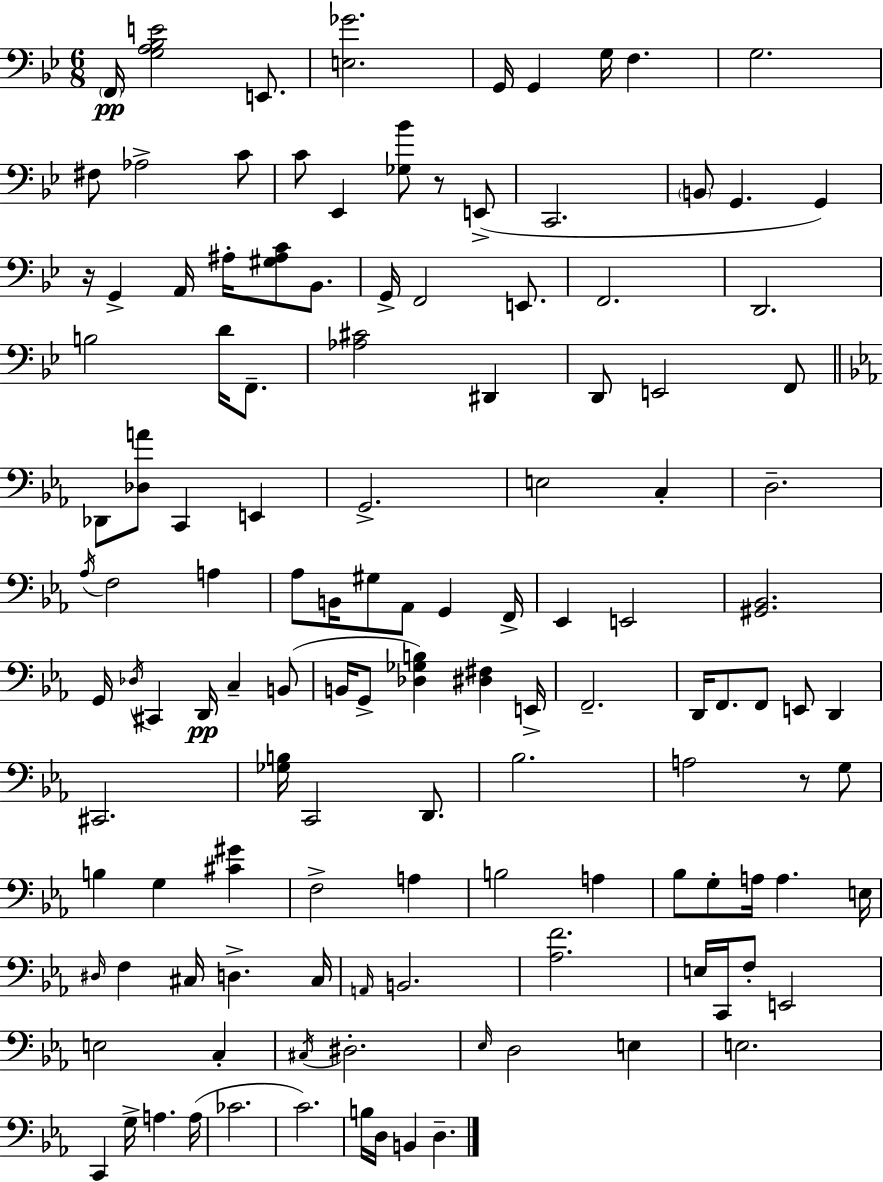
F2/s [G3,A3,Bb3,E4]/h E2/e. [E3,Gb4]/h. G2/s G2/q G3/s F3/q. G3/h. F#3/e Ab3/h C4/e C4/e Eb2/q [Gb3,Bb4]/e R/e E2/e C2/h. B2/e G2/q. G2/q R/s G2/q A2/s A#3/s [G#3,A#3,C4]/e Bb2/e. G2/s F2/h E2/e. F2/h. D2/h. B3/h D4/s F2/e. [Ab3,C#4]/h D#2/q D2/e E2/h F2/e Db2/e [Db3,A4]/e C2/q E2/q G2/h. E3/h C3/q D3/h. {Ab3/s} F3/h A3/q Ab3/e B2/s G#3/e Ab2/e G2/q F2/s Eb2/q E2/h [G#2,Bb2]/h. G2/s {Db3/s} C#2/q D2/s C3/q B2/e B2/s G2/e [Db3,Gb3,B3]/q [D#3,F#3]/q E2/s F2/h. D2/s F2/e. F2/e E2/e D2/q C#2/h. [Gb3,B3]/s C2/h D2/e. Bb3/h. A3/h R/e G3/e B3/q G3/q [C#4,G#4]/q F3/h A3/q B3/h A3/q Bb3/e G3/e A3/s A3/q. E3/s {D#3/s} F3/q C#3/s D3/q. C#3/s {A2/s} B2/h. [Ab3,F4]/h. E3/s C2/s F3/e E2/h E3/h C3/q {C#3/s} D#3/h. {Eb3/s} D3/h E3/q E3/h. C2/q G3/s A3/q. A3/s Cb4/h. C4/h. B3/s D3/s B2/q D3/q.